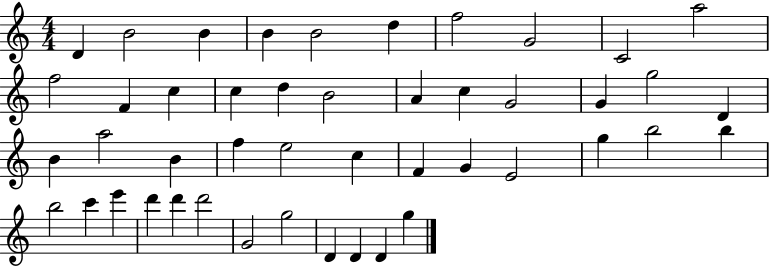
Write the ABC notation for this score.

X:1
T:
M:4/4
L:1/8
K:C
D2 B4 B2 | B2 B4 d2 | f4 G4 | C4 a4 |
f4 F2 c2 | c2 d2 B4 | A2 c2 G4 | G2 g4 D2 |
B2 a4 B2 | f2 e4 c2 | F2 G2 E4 | g2 b4 b2 |
b4 c'2 e'2 | d'2 d'2 d'4 | G4 g4 | D2 D2 D2 g2 |]